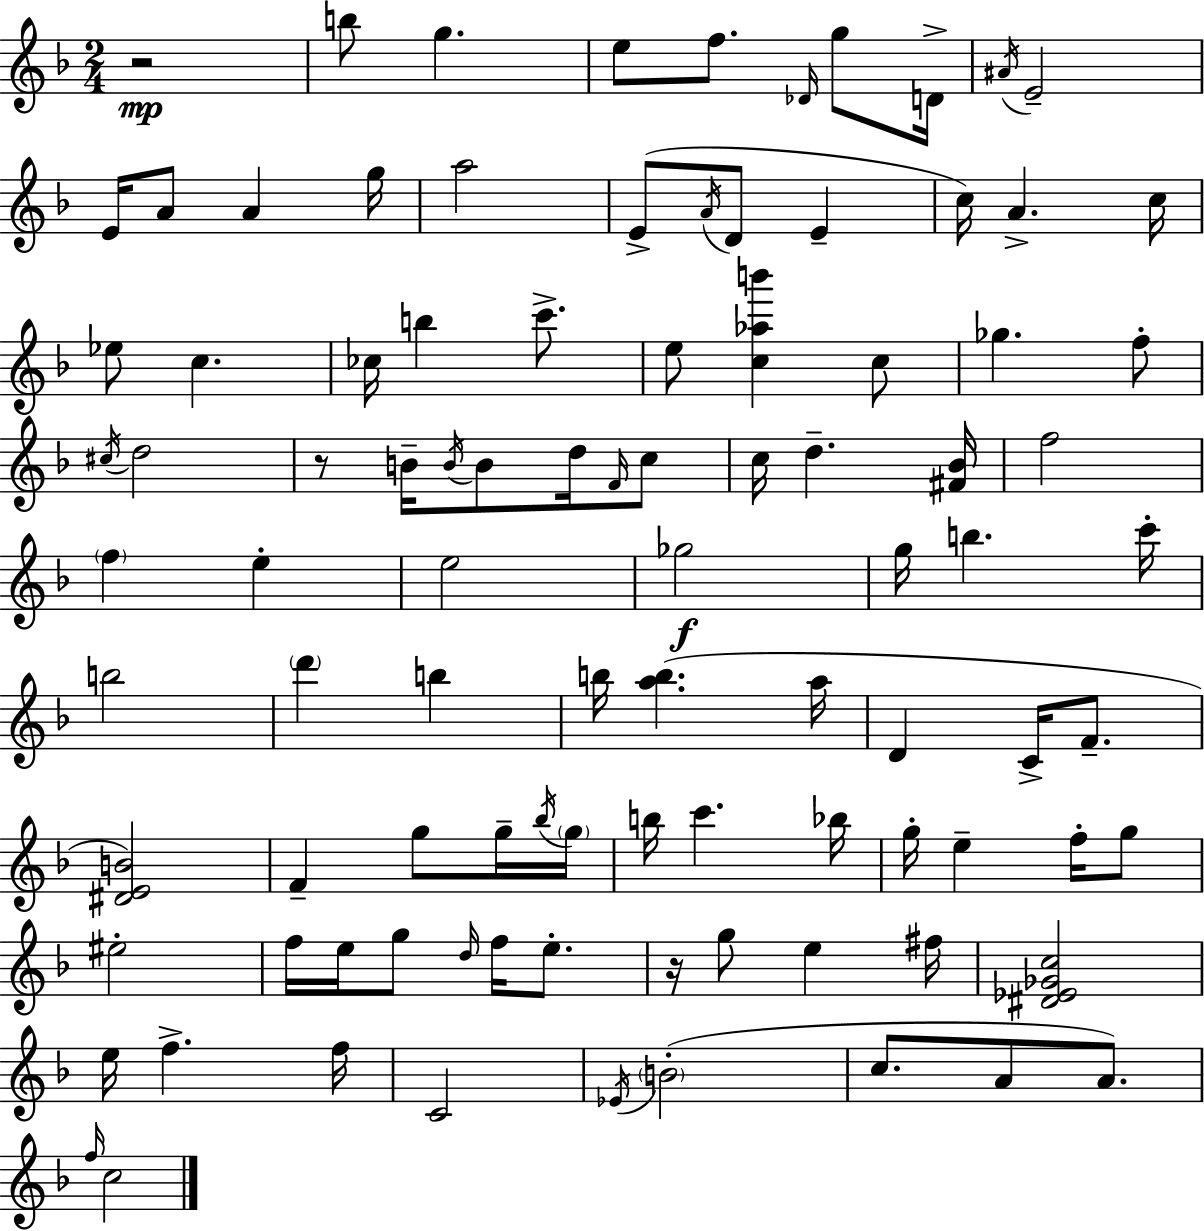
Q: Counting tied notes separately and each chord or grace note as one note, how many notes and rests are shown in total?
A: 97